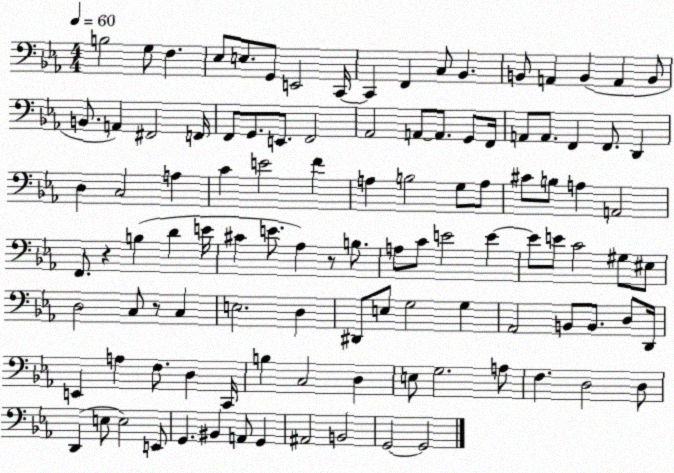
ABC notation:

X:1
T:
M:4/4
L:1/8
Q:1/4=60
K:Eb clef=bass
=B,4 G, F,3 | E, =E,3/2 G,, =E,,4 C,,/2- | C,,2 F,,2 C, B,,3 | =B,, =A,,2 (=B,,2 =A,,2 =B,, |
=B,,3/2 =A,,2) ^F,,4 =F,,/2 | F,, G,,3/2 =E,,3/2 F,,4 | A,,4 =A,,- =A,,3/2 G,, F,,/2 | =A,, =A,,3/2 F,,2 F,,3/2 D,,2 |
D,2 C,4 =A,2 | C2 =E4 F2 | =A,2 =B,4 G, =A, | ^C =B, =A,2 =A,,4 |
F,,3/2 z2 (=B,2 D2 =E/2 | ^C2 =E3/2 A,2) z =B,3/2 | =A, C =E4 =E2- | =E =E C4 ^G, ^E, |
D,4 C, z C,2 | =E,6 D,2 | ^D,, =E, G,4 G,2 | A,,4 =B,, =B,,3/2 D, D,,/2 |
=E,,2 =A,2 F,3/2 D,2 C,,/2 | =B,2 C,4 D,2 | =E, G,6 =A, | F,3 D,4 D, |
(D,,2 =E, =E,4) =E,, | G,,3 ^B,,2 =A,, G,,2 | ^A,,4 =B,,4 | G,,4- G,,4 |]